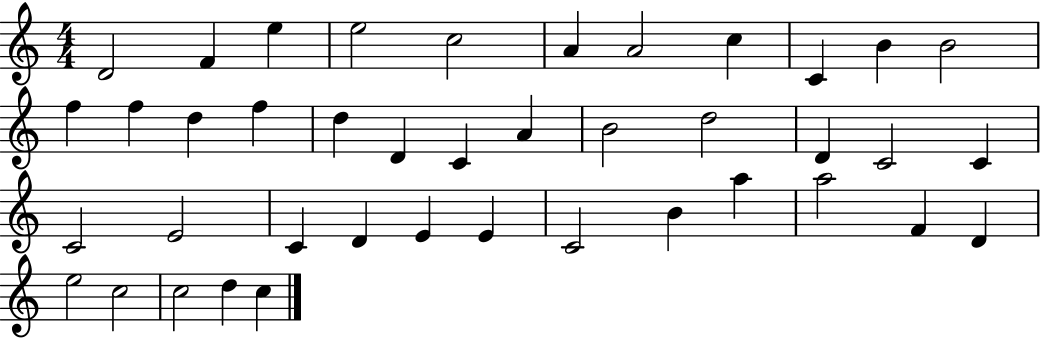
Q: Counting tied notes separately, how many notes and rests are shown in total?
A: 41